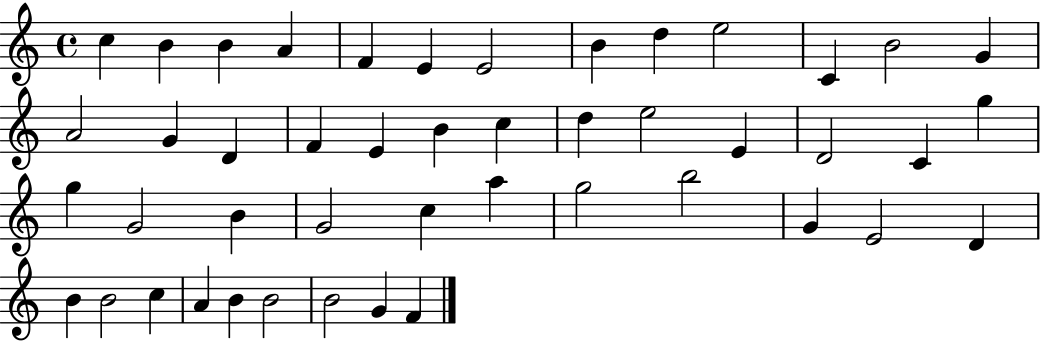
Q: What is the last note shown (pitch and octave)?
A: F4